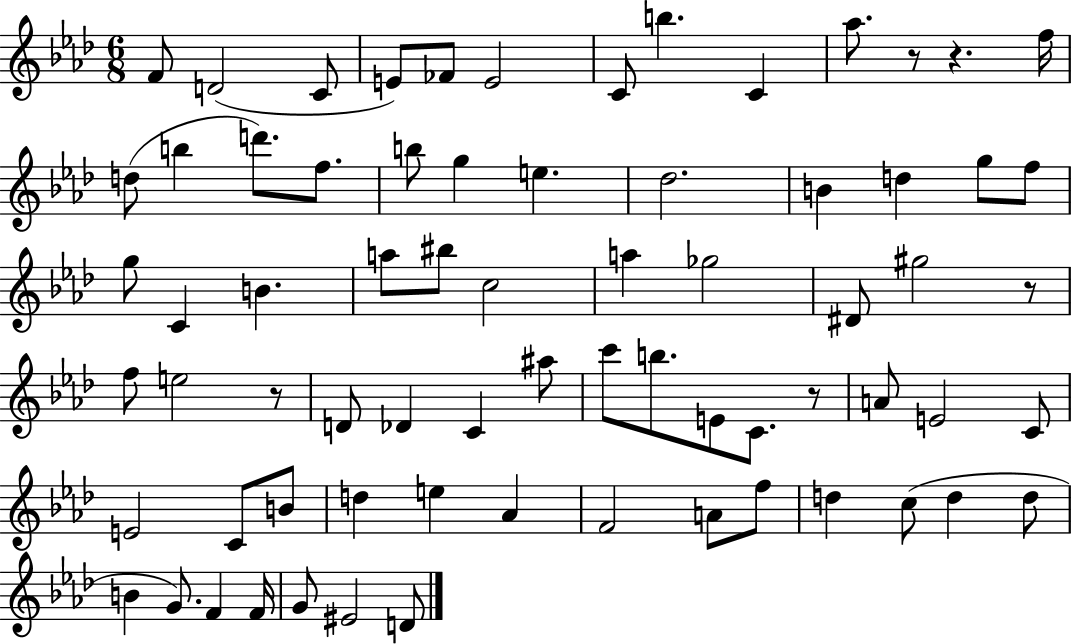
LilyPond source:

{
  \clef treble
  \numericTimeSignature
  \time 6/8
  \key aes \major
  f'8 d'2( c'8 | e'8) fes'8 e'2 | c'8 b''4. c'4 | aes''8. r8 r4. f''16 | \break d''8( b''4 d'''8.) f''8. | b''8 g''4 e''4. | des''2. | b'4 d''4 g''8 f''8 | \break g''8 c'4 b'4. | a''8 bis''8 c''2 | a''4 ges''2 | dis'8 gis''2 r8 | \break f''8 e''2 r8 | d'8 des'4 c'4 ais''8 | c'''8 b''8. e'8 c'8. r8 | a'8 e'2 c'8 | \break e'2 c'8 b'8 | d''4 e''4 aes'4 | f'2 a'8 f''8 | d''4 c''8( d''4 d''8 | \break b'4 g'8.) f'4 f'16 | g'8 eis'2 d'8 | \bar "|."
}